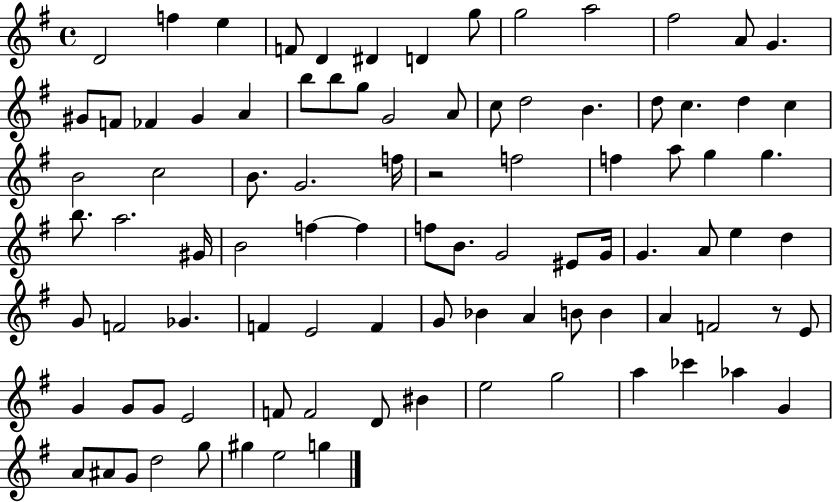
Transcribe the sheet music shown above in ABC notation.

X:1
T:
M:C
L:1/8
K:G
D4 =f2 e2 | =F D2 ^D2 =D2 g | g4 a4 | f4 A G3 |
^G =F _F2 ^G2 A2 | b b g G4 A | c d4 B3 | d c3 d2 c2 |
B4 c4 | B3/2 G6 =f/2 | z4 =f4 | =f2 a g2 g3 |
b3/2 a6 ^G/2 | B4 =f2- =f2 | =f B3/2 G4 ^E G/2 | G3 A e2 d2 |
G =F4 _G3 | =F2 E4 =F2 | G _B2 A2 =B =B2 | A2 =F4 z E |
G2 G G E4 | =F =F4 D ^B2 | e4 g4 | a2 _c'2 _a2 G2 |
A ^A G d4 g | ^g2 e4 =g2 |]